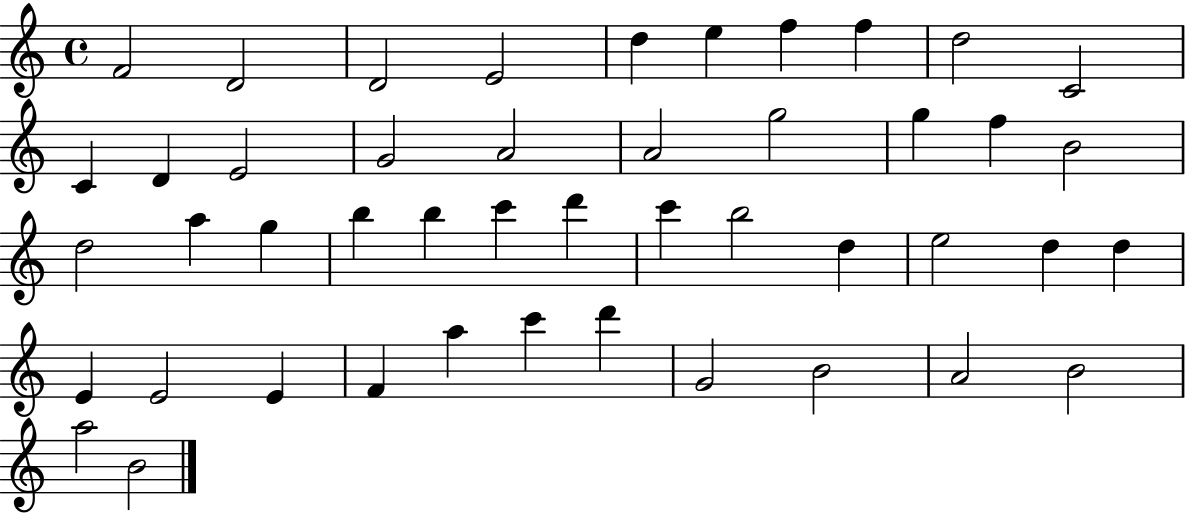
F4/h D4/h D4/h E4/h D5/q E5/q F5/q F5/q D5/h C4/h C4/q D4/q E4/h G4/h A4/h A4/h G5/h G5/q F5/q B4/h D5/h A5/q G5/q B5/q B5/q C6/q D6/q C6/q B5/h D5/q E5/h D5/q D5/q E4/q E4/h E4/q F4/q A5/q C6/q D6/q G4/h B4/h A4/h B4/h A5/h B4/h